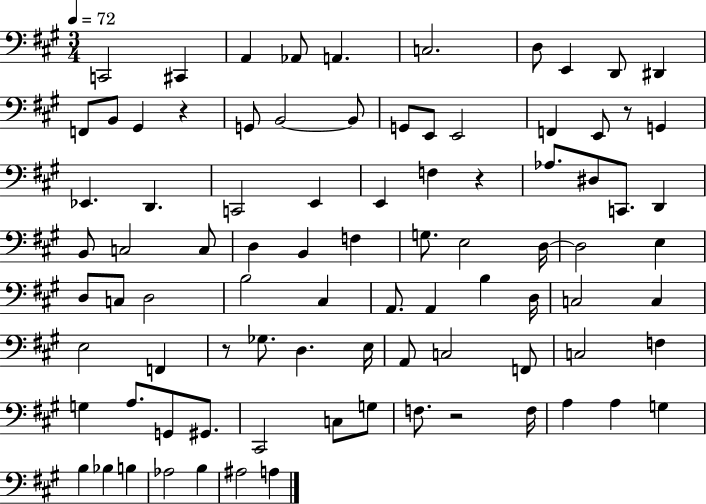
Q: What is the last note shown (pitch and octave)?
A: A3